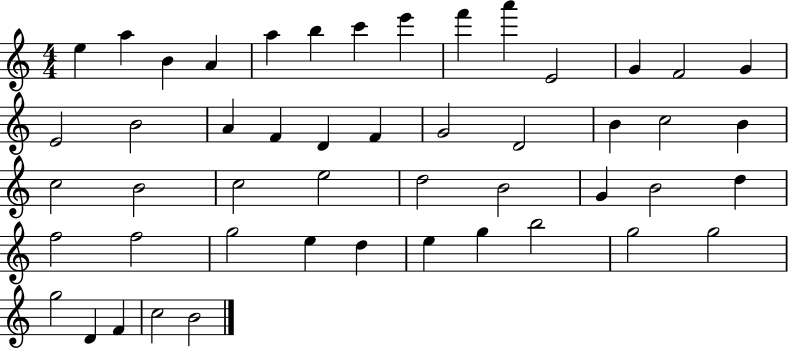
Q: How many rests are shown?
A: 0